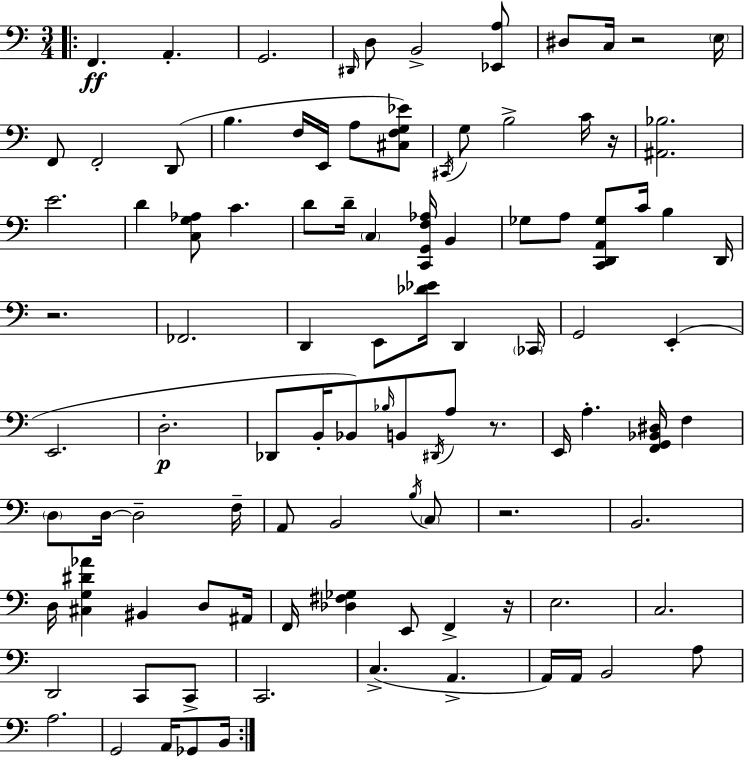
F2/q. A2/q. G2/h. {D#2/s} D3/e B2/h [Eb2,A3]/e D#3/e C3/s R/h E3/s F2/e F2/h D2/e B3/q. F3/s E2/s A3/e [C#3,F3,G3,Eb4]/e {C#2/s} G3/e B3/h C4/s R/s [A#2,Bb3]/h. E4/h. D4/q [C3,G3,Ab3]/e C4/q. D4/e D4/s C3/q [C2,G2,F3,Ab3]/s B2/q Gb3/e A3/e [C2,D2,A2,Gb3]/e C4/s B3/q D2/s R/h. Fb2/h. D2/q E2/e [Db4,Eb4]/s D2/q Cb2/s G2/h E2/q E2/h. D3/h. Db2/e B2/s Bb2/e {Bb3/s} B2/e {D#2/s} A3/e R/e. E2/s A3/q. [F2,G2,Bb2,D#3]/s F3/q D3/e D3/s D3/h F3/s A2/e B2/h {B3/s} C3/e R/h. B2/h. D3/s [C#3,G3,D#4,Ab4]/q B#2/q D3/e A#2/s F2/s [Db3,F#3,Gb3]/q E2/e F2/q R/s E3/h. C3/h. D2/h C2/e C2/e C2/h. C3/q. A2/q. A2/s A2/s B2/h A3/e A3/h. G2/h A2/s Gb2/e B2/s